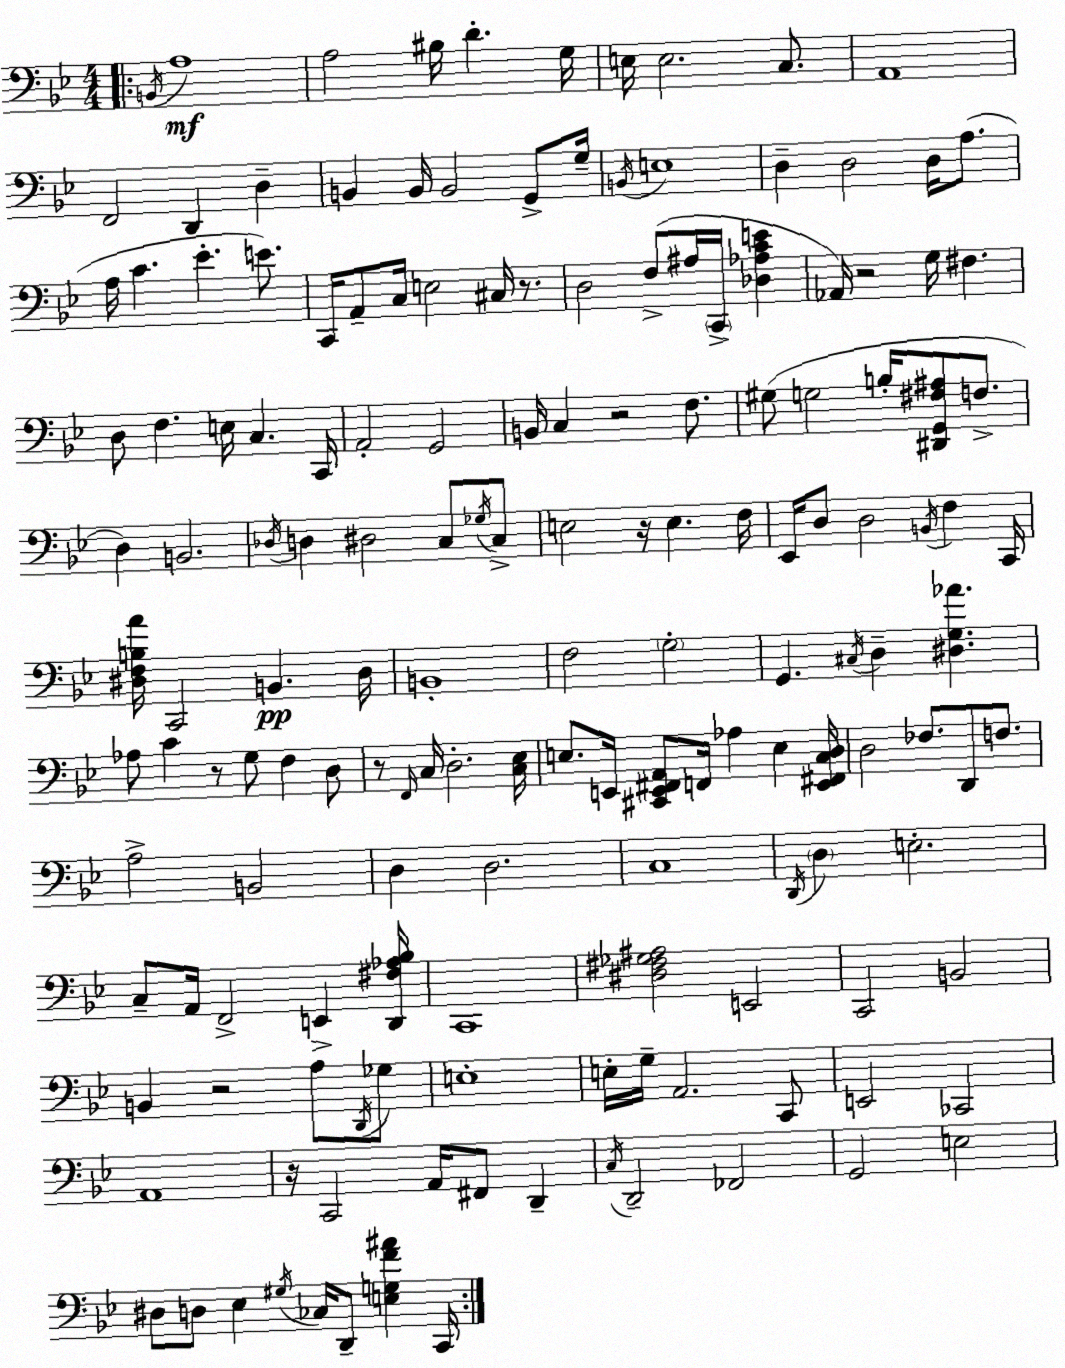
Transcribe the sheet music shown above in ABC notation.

X:1
T:
M:4/4
L:1/8
K:Bb clef=bass
|: {/=B,,/2} !mf!A,8 | A,4 ^B,/2 .D3 G,/2 | =E,/2 =E,6 C,3/2 | A,,8 |
F,,4 D,,2 !tenuto!D,2 | =B,,2 =B,,/2 =B,,4 !accent!G,, !tenuto!G,/2 | {/=B,,/2} =E,8 | !tenuto!D,2 D,4 D,/2 (A,3/2 |
A,/2 C3 .E3 =E3/2) | C,,/2 !tenuto!A,, C,/2 =E,4 ^C,/2 z3/2 | D,4 (!accent!F, ^A,/2 !accent!C,,/2 [_D,_A,C=E]2 | _A,,/2) z4 G,/2 ^F,3 |
D, F,3 =E,/2 C,3 C,,/2 | .A,,4 G,,4 | =B,,/2 C,2 z4 F,3/2 | (^G, =G,4 .=B,/2 [^D,,=G,,^F,^A,] !accent!=F,3/2 |
D,2) =B,,6 | {/_D,/2} =D,2 ^D,4 C, {/_G,/2} !accent!C, | =E,4 z/2 =E,3 F,/2 | E,,/2 D, D,4 {/=B,,/2} F,2 C,,/2 |
[^D,F,=B,A]/2 C,,4 !pp!=B,,3 ^D,/2 | .=B,,8 | F,4 .G,4 | G,,3 {/^C,/2} !tenuto!D,2 [^D,G,_A]3 |
_A, C2 z G, F,2 D, | z {F,,/2} C,/2 .D,6 [C,E,]/2 | =E,3/2 =E,,/2 [^C,,=E,,^F,,A,,] =F,,/2 _A,2 =E,2 [=E,,^F,,=C,D,]/2 | D,4 _F,3/2 D,, =F,3/2 |
!accent!A,4 =B,,4 | D,2 D,6 | C,8 | {/D,,/2} D,2 .=E,6 |
!tenuto!C, A,,/2 !accent!F,,4 !accent!=E,,2 [D,,^F,_A,B,]/2 | C,,8 | [^D,^F,_G,^A,]4 =E,,4 | C,,4 =B,,4 |
=B,,2 z4 A, {/D,,/2} _G, | .=E,8 | .=E,/2 !tenuto!G,/2 A,,6 C,, | =E,,4 _C,,4 |
A,,8 | z/2 C,,4 A,,/2 ^F,, !tenuto!D,,2 | {/C,/2} !tenuto!D,,4 _F,,4 | G,,4 =E,4 |
^D, =D, E,2 {/^G,/2} _C,/2 !tenuto!=D,, [=E,=G,F^A]2 =C,,/2 :|